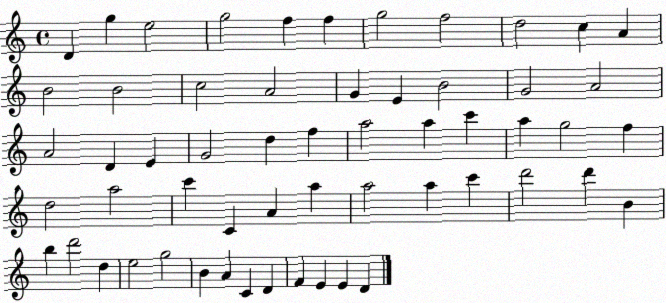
X:1
T:
M:C
L:1/8
K:C
D2 g2 e4 | g4 f2 f2 | g4 f4 | d4 c2 A2 |
B4 B4 | c4 A4 | G2 E2 B4 | G4 A4 |
A4 D2 E2 | G4 d2 f2 | a4 a2 c'2 | a2 g4 f2 |
d4 a4 | c'2 C2 A2 a2 | a4 a2 c'2 | d'4 d'2 B2 |
b2 d'4 d2 | e4 g4 | B2 A2 C2 D2 | F2 E2 E2 D2 |]